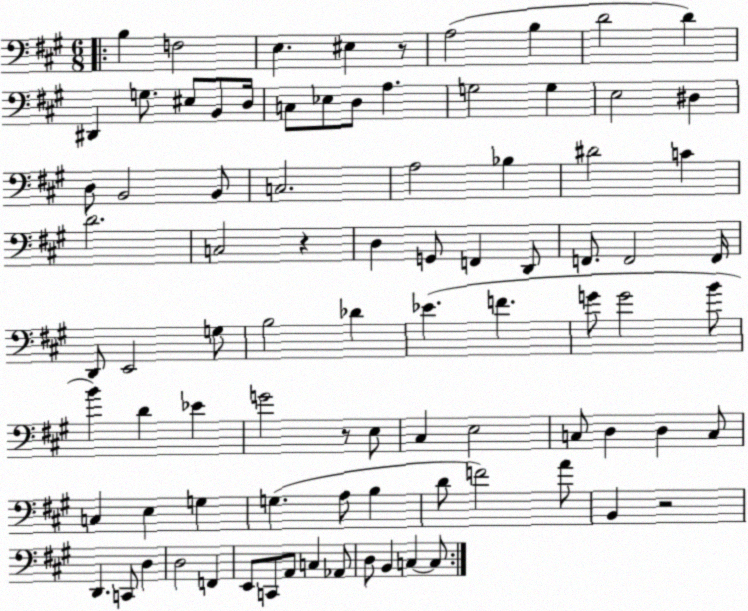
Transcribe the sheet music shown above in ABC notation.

X:1
T:
M:6/8
L:1/8
K:A clef=bass
|: B,2 =F,4 | E,3 ^E,2 z | (A,4 B,2 | D4 D2) |
^D,,2 =G,3/2 ^E, B,, =D,/2 | =C, _E, D, A,3 | =G,4 =G,2 | E,4 ^D,2 |
D, B,,4 B,, | =C,6 | A,4 _B,2 | ^D4 =C2 |
D6 | =C,4 z2 | D,2 =G,, =F,,2 D,, | =F,,3/2 =F,,4 =F,,/2 |
D,, E,,4 =G, | B,4 _D2 | (_E3 =F3 | =G =G4 B |
B2) D2 _E2 | =G4 z E, | C,2 E,4 | =C, D,2 D,2 =C, |
=C,2 E,2 =G,2 | (=G,3 A, B,2 | D =F4) A | B,,2 z4 |
D,,3 =C,, D,2 | D,4 =F,,2 | E,, =C,, A,, =C,2 _A,, | D, B,,2 =C,2- =C, :|